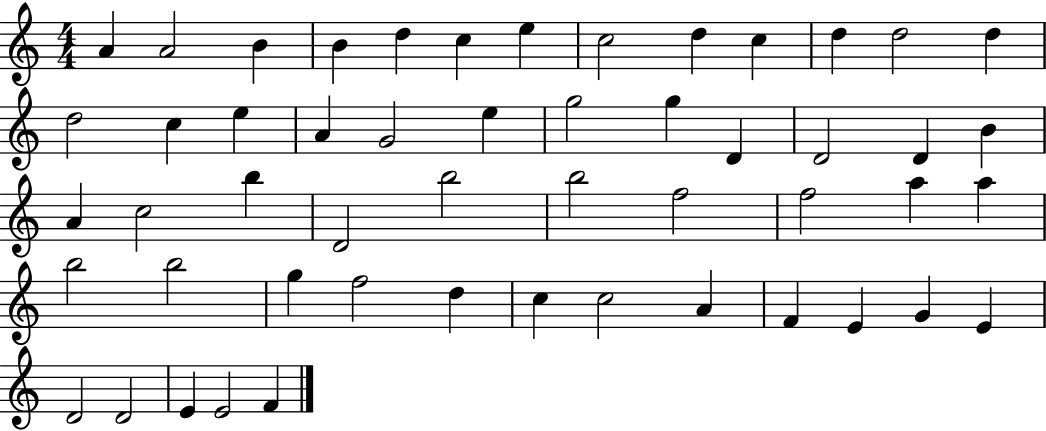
A4/q A4/h B4/q B4/q D5/q C5/q E5/q C5/h D5/q C5/q D5/q D5/h D5/q D5/h C5/q E5/q A4/q G4/h E5/q G5/h G5/q D4/q D4/h D4/q B4/q A4/q C5/h B5/q D4/h B5/h B5/h F5/h F5/h A5/q A5/q B5/h B5/h G5/q F5/h D5/q C5/q C5/h A4/q F4/q E4/q G4/q E4/q D4/h D4/h E4/q E4/h F4/q